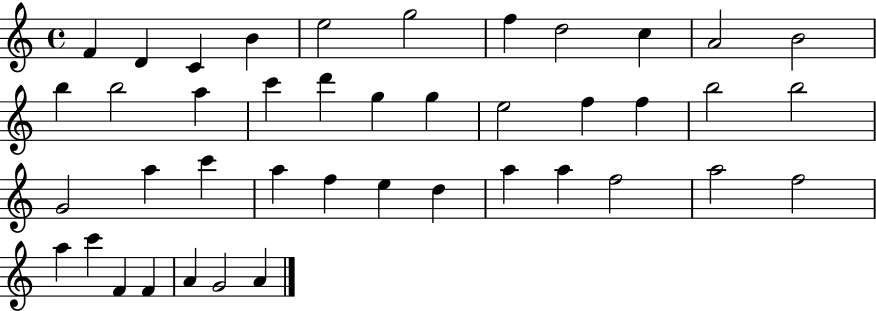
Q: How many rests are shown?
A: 0